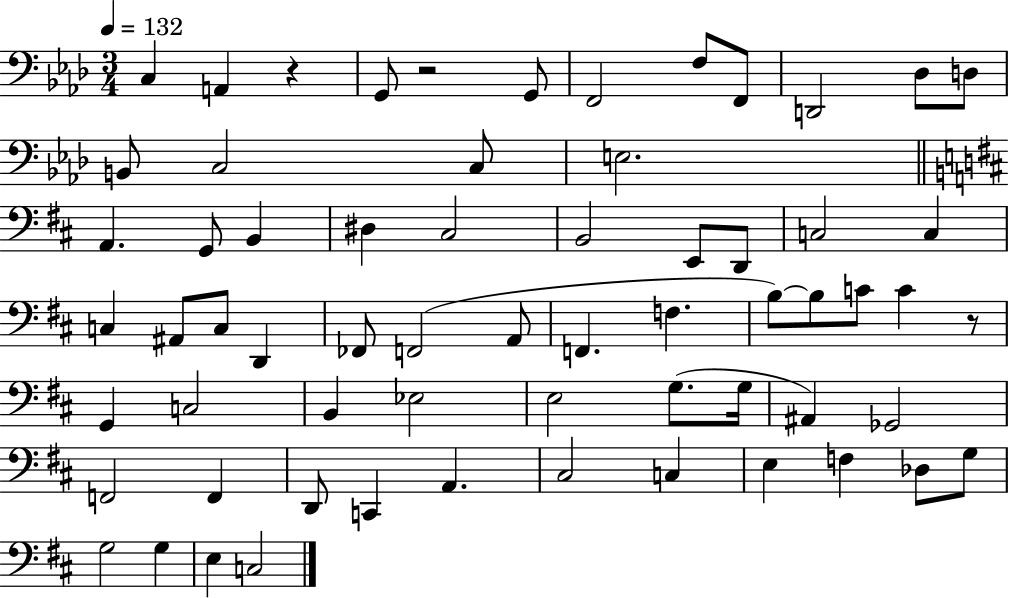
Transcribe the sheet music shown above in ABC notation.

X:1
T:
M:3/4
L:1/8
Q:1/4=132
K:Ab clef=bass
C,2 =A,,2 z2 | G,, z4 G,, | F,,4 F, F,, | =D,,4 _D, =D, |
=B,, C,4 C, | =E,6 ||
K:D clef=bass
A,,3 G,, B,,2 | ^D,2 C,4 | B,,4 E,, D,, | =C,4 =C,2 |
=C,2 ^A,, =C, D,,2 | _F,, (=F,,4 A,, | =F,,3 =F,3 | B,-) B, =C =C2 z |
G,,2 =C,4 | B,,2 _E,4 | E,4 (G,3/2 G,/2 | ^A,,2) _G,,4 |
=F,,4 =F,,2 | D,, =C,,2 A,,3 | C,4 =C,2 | E,2 =F,2 _D, G, |
G,4 G,2 | E,2 =C,4 |]